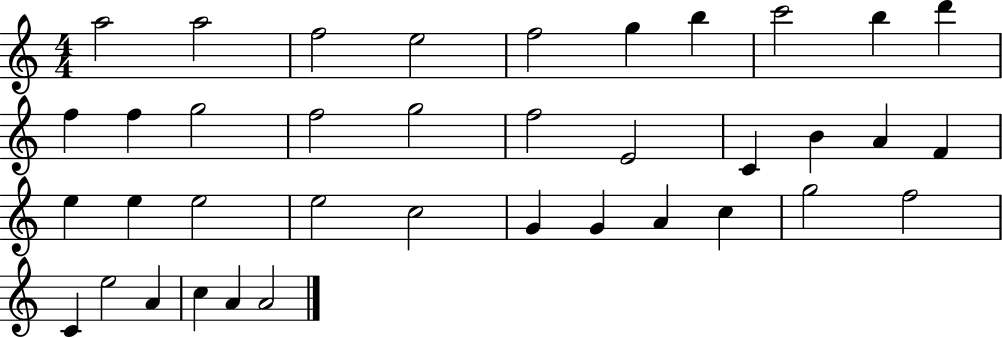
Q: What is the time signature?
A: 4/4